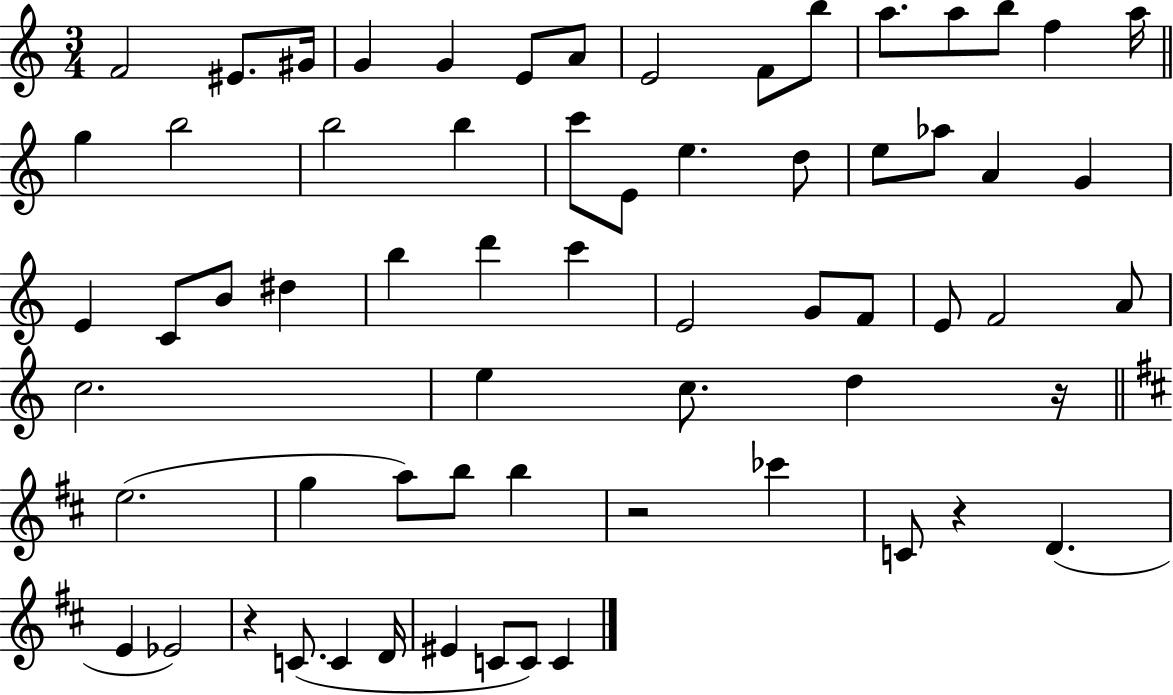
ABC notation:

X:1
T:
M:3/4
L:1/8
K:C
F4 ^E3/2 ^G/2 | G2 G2 E A | E4 F b | a3/2 a b f2 a/2 ||
K:C
g2 b4 | b4 b2 | c' E e3 d | e _a =A2 G2 |
E2 C B ^d2 | b2 d'2 c'2 | E4 G F | E F4 A |
c6 | e2 c3/2 d2 z/2 ||
K:D
(e6 | g2 a) b b2 | z4 _c'2 | =C z2 (D3 |
E2 _E4) | z2 (=C3/2 =C2 D/2 | ^E2 =C =C) =C2 |]